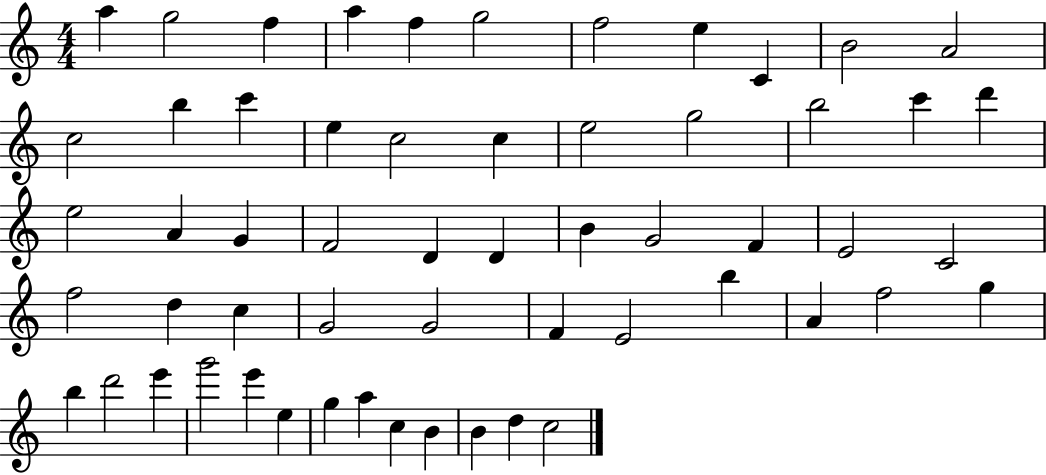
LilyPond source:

{
  \clef treble
  \numericTimeSignature
  \time 4/4
  \key c \major
  a''4 g''2 f''4 | a''4 f''4 g''2 | f''2 e''4 c'4 | b'2 a'2 | \break c''2 b''4 c'''4 | e''4 c''2 c''4 | e''2 g''2 | b''2 c'''4 d'''4 | \break e''2 a'4 g'4 | f'2 d'4 d'4 | b'4 g'2 f'4 | e'2 c'2 | \break f''2 d''4 c''4 | g'2 g'2 | f'4 e'2 b''4 | a'4 f''2 g''4 | \break b''4 d'''2 e'''4 | g'''2 e'''4 e''4 | g''4 a''4 c''4 b'4 | b'4 d''4 c''2 | \break \bar "|."
}